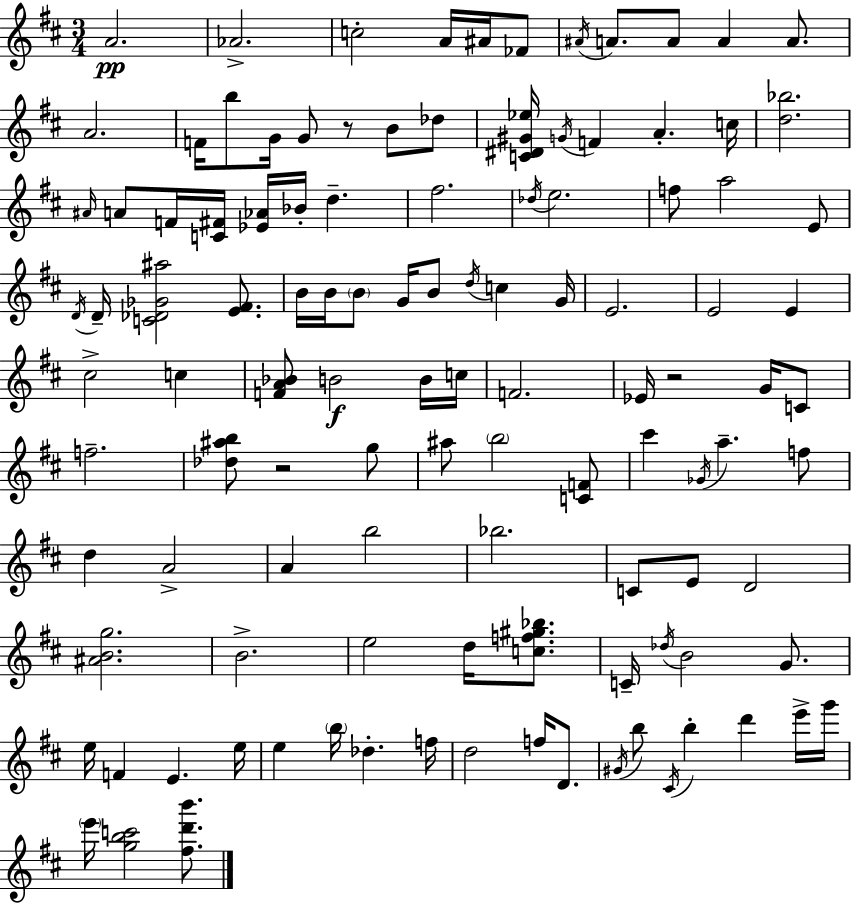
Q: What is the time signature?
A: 3/4